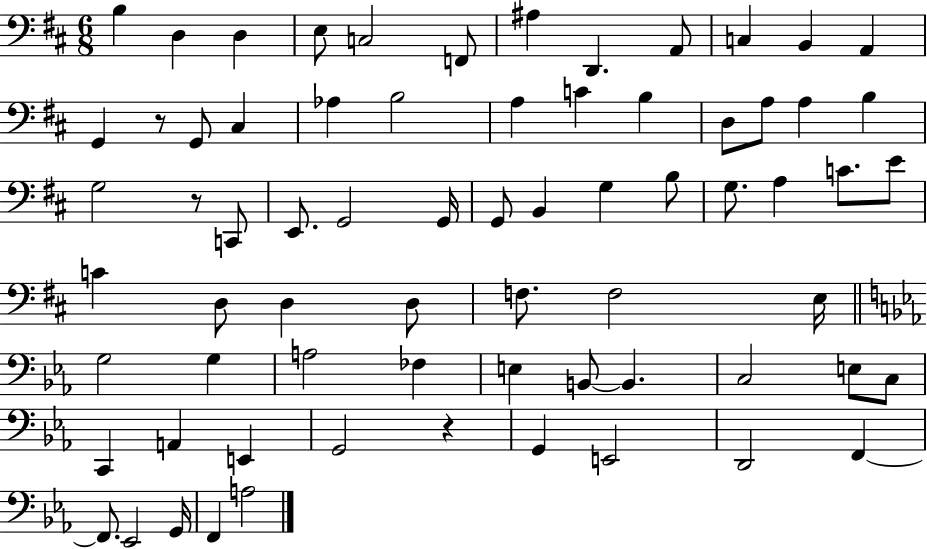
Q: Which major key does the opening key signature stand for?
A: D major